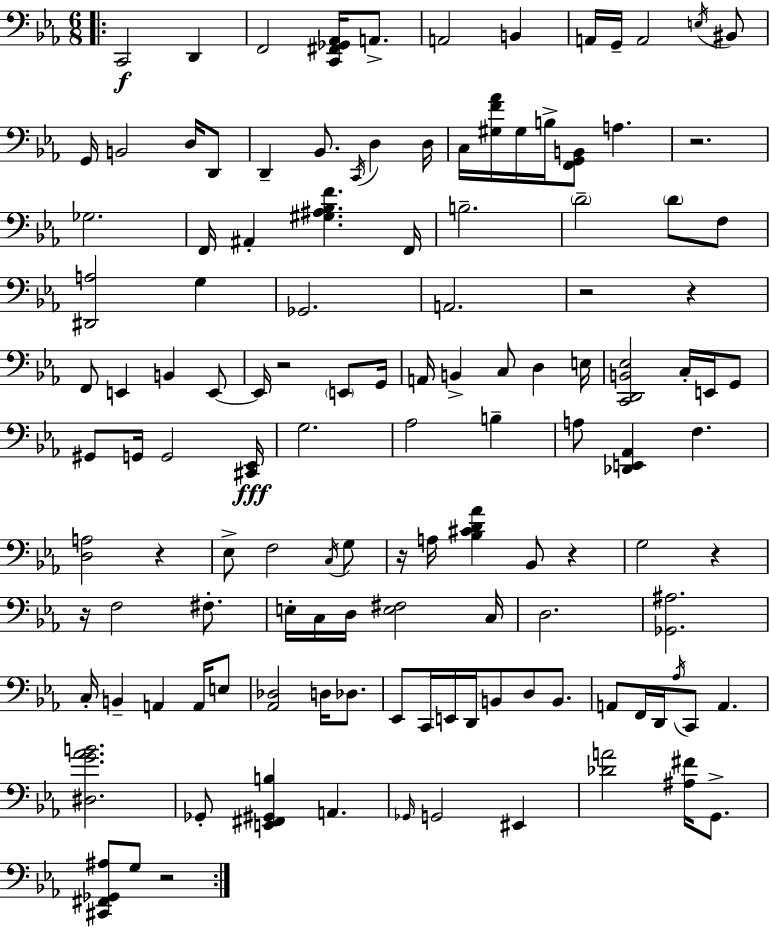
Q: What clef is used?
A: bass